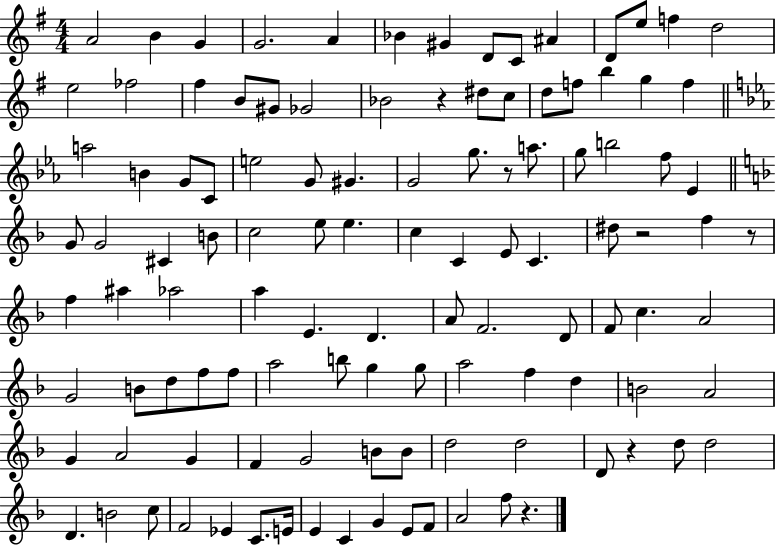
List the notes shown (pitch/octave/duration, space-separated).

A4/h B4/q G4/q G4/h. A4/q Bb4/q G#4/q D4/e C4/e A#4/q D4/e E5/e F5/q D5/h E5/h Fb5/h F#5/q B4/e G#4/e Gb4/h Bb4/h R/q D#5/e C5/e D5/e F5/e B5/q G5/q F5/q A5/h B4/q G4/e C4/e E5/h G4/e G#4/q. G4/h G5/e. R/e A5/e. G5/e B5/h F5/e Eb4/q G4/e G4/h C#4/q B4/e C5/h E5/e E5/q. C5/q C4/q E4/e C4/q. D#5/e R/h F5/q R/e F5/q A#5/q Ab5/h A5/q E4/q. D4/q. A4/e F4/h. D4/e F4/e C5/q. A4/h G4/h B4/e D5/e F5/e F5/e A5/h B5/e G5/q G5/e A5/h F5/q D5/q B4/h A4/h G4/q A4/h G4/q F4/q G4/h B4/e B4/e D5/h D5/h D4/e R/q D5/e D5/h D4/q. B4/h C5/e F4/h Eb4/q C4/e. E4/s E4/q C4/q G4/q E4/e F4/e A4/h F5/e R/q.